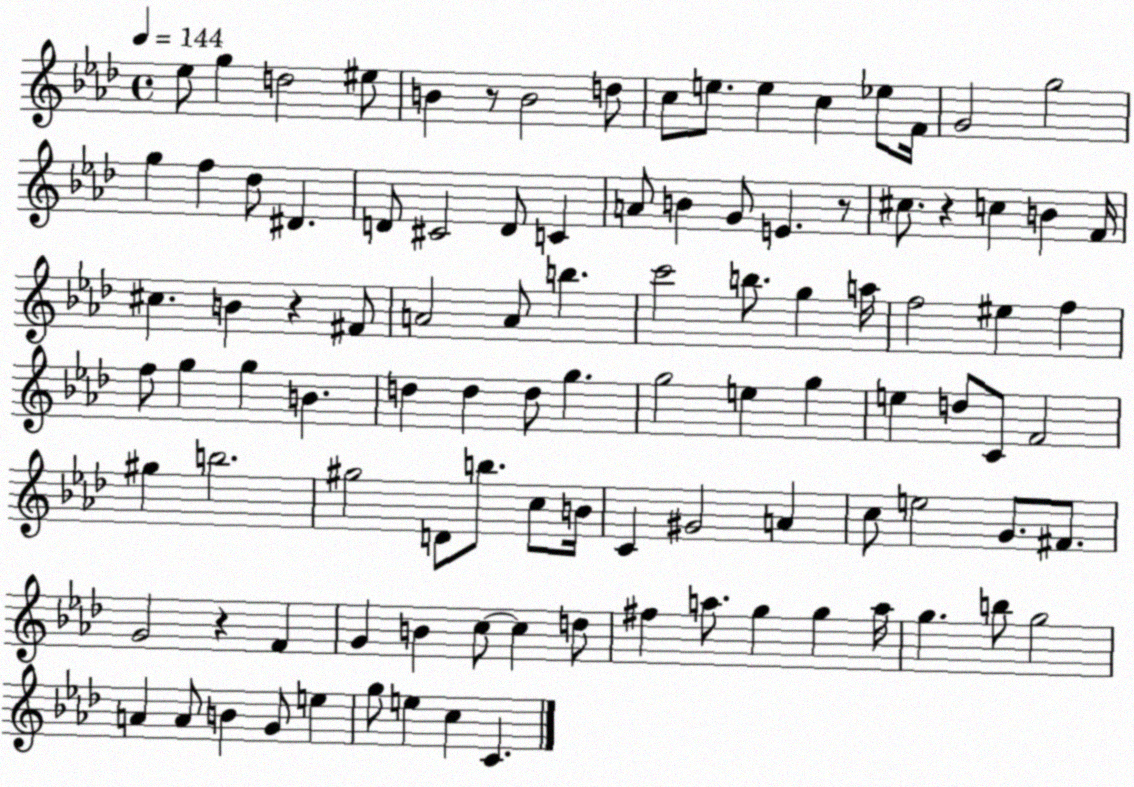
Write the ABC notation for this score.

X:1
T:
M:C
L:1/8
Q:1/4=144
K:Ab
e g2 =d4 ^e | =B2 z =B4 =d | c =e3/2 =e2 c2 _e F/2 | G4 g4 |
g2 f2 d ^D3 | =D ^C4 =D =C2 | =A =B2 G =E3 z | ^c3/2 z2 =c2 =B2 F/2 |
^c3 =B2 z2 ^F | =A4 =A =b3 | c'4 =b3/2 g2 =a/2 | f4 ^e2 f2 |
f g2 g2 =B3 | =d2 =d2 =d g3 | g4 =e2 g2 | =e2 =d C F4 |
^g2 =b6 | ^g4 =D =b3/2 c =B/2 | C2 ^G4 =A2 | c =e4 G3/2 ^F3/2 |
G4 z2 F2 | G2 =B2 c- c2 =d | ^f2 =a3/2 g2 g2 =a/2 | g3 =b g4 |
=A2 =A =B2 G =e2 | g =e2 c2 C3 |]